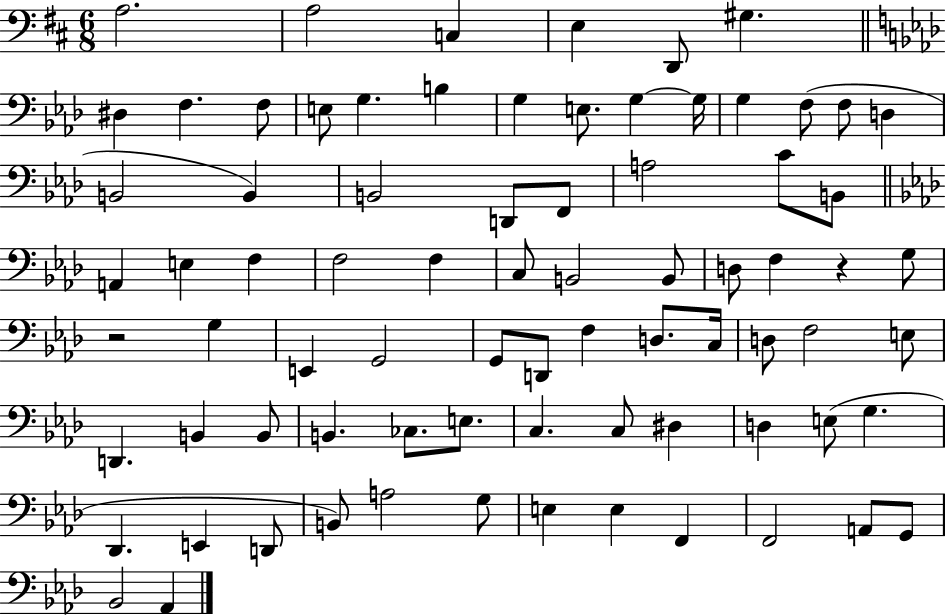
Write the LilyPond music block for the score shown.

{
  \clef bass
  \numericTimeSignature
  \time 6/8
  \key d \major
  a2. | a2 c4 | e4 d,8 gis4. | \bar "||" \break \key aes \major dis4 f4. f8 | e8 g4. b4 | g4 e8. g4~ g16 | g4 f8( f8 d4 | \break b,2 b,4) | b,2 d,8 f,8 | a2 c'8 b,8 | \bar "||" \break \key aes \major a,4 e4 f4 | f2 f4 | c8 b,2 b,8 | d8 f4 r4 g8 | \break r2 g4 | e,4 g,2 | g,8 d,8 f4 d8. c16 | d8 f2 e8 | \break d,4. b,4 b,8 | b,4. ces8. e8. | c4. c8 dis4 | d4 e8( g4. | \break des,4. e,4 d,8 | b,8) a2 g8 | e4 e4 f,4 | f,2 a,8 g,8 | \break bes,2 aes,4 | \bar "|."
}